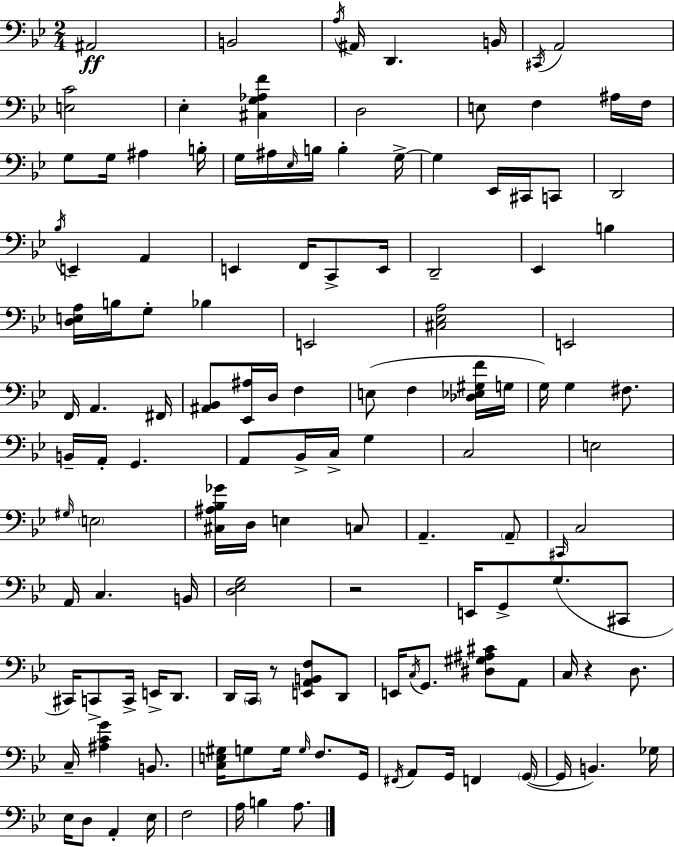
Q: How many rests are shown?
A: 3